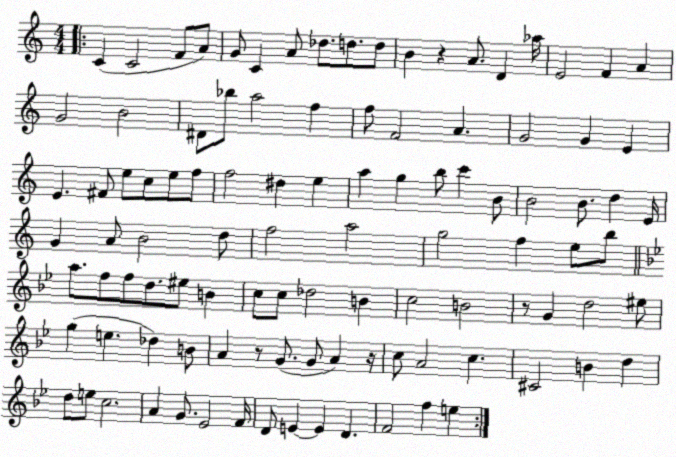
X:1
T:
M:4/4
L:1/8
K:C
|: (C2 C4 F A) | G C2 A _d3/2 =d3/2 =d | B2 z2 A3/2 D2 _a/2 | E4 F2 A2 |
G4 B4 | ^D _b a4 f2 | f F4 A3 | G4 G2 E2 |
E3 ^F e c e =f | f4 ^d2 e2 | a2 g2 b c'2 B | B4 B3/2 d2 E/2 |
G2 A B4 d | f4 a4 | g4 f2 e b ||
K:Bb
a3/2 f f d3/2 ^e =B2 | c c _d4 =B2 | c4 =B4 | z G2 d4 ^e |
(g2 =e3 _d2) =B | A2 z (G3/2 G A2) z/2 | c A4 c3 | ^C4 =B2 d2 |
d =e c6 | A2 G3/2 E4 F/2 | D =E2- =E2 D3 | F4 f2 =e2 :|